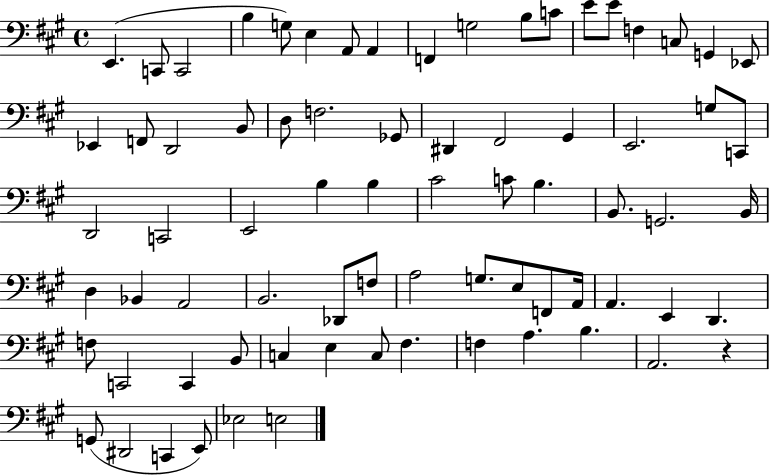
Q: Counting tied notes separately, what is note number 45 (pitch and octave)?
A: A2